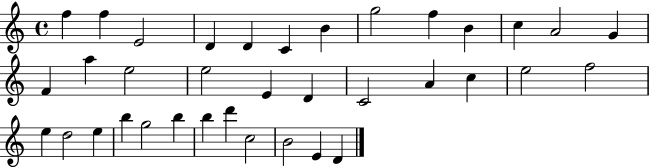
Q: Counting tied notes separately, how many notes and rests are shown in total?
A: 36